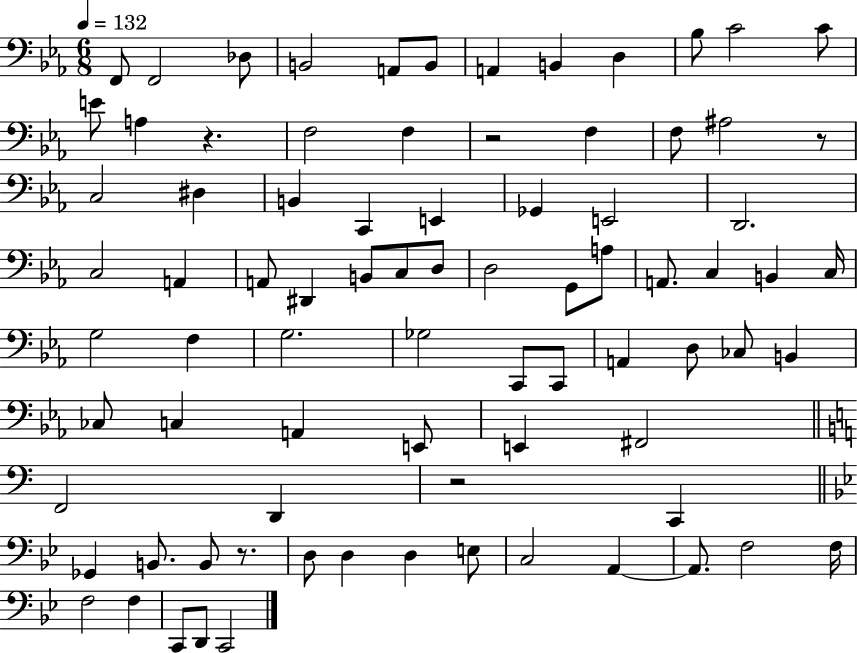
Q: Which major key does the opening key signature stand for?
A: Eb major